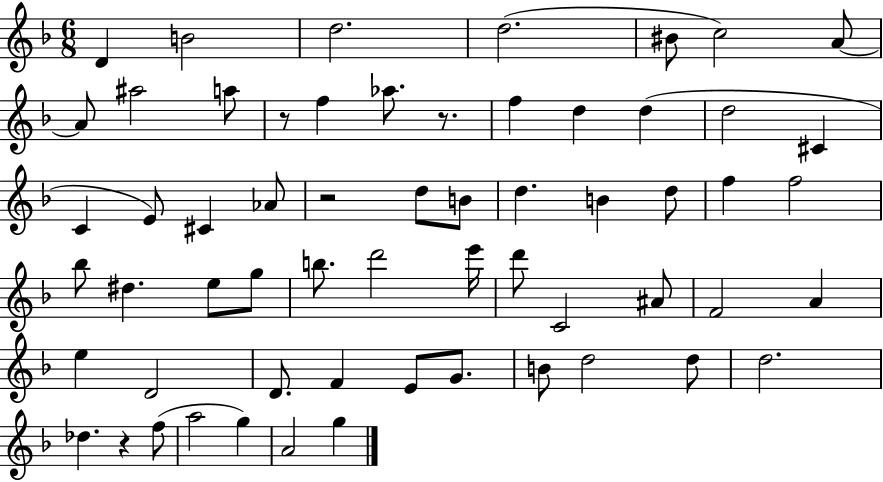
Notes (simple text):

D4/q B4/h D5/h. D5/h. B#4/e C5/h A4/e A4/e A#5/h A5/e R/e F5/q Ab5/e. R/e. F5/q D5/q D5/q D5/h C#4/q C4/q E4/e C#4/q Ab4/e R/h D5/e B4/e D5/q. B4/q D5/e F5/q F5/h Bb5/e D#5/q. E5/e G5/e B5/e. D6/h E6/s D6/e C4/h A#4/e F4/h A4/q E5/q D4/h D4/e. F4/q E4/e G4/e. B4/e D5/h D5/e D5/h. Db5/q. R/q F5/e A5/h G5/q A4/h G5/q